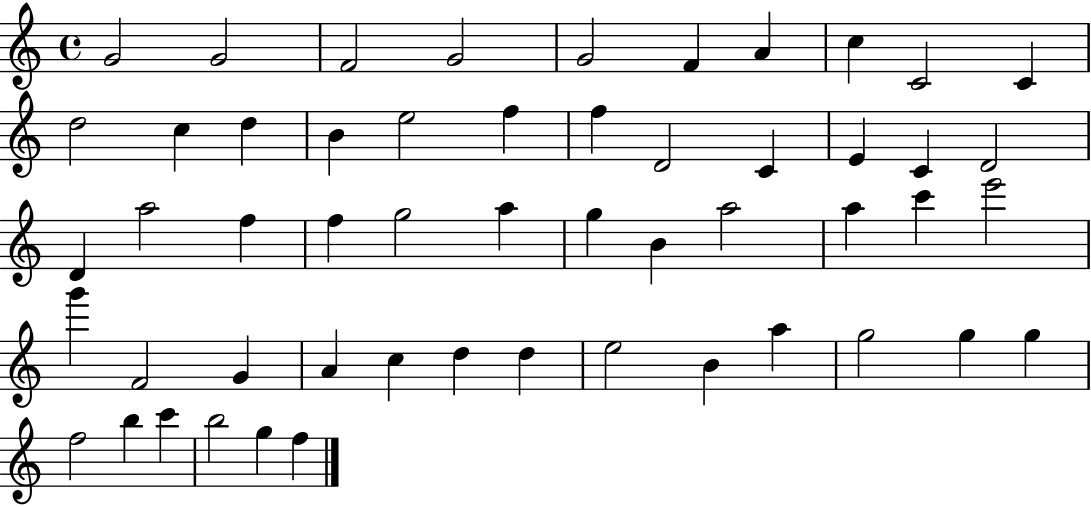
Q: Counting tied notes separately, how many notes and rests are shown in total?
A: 53